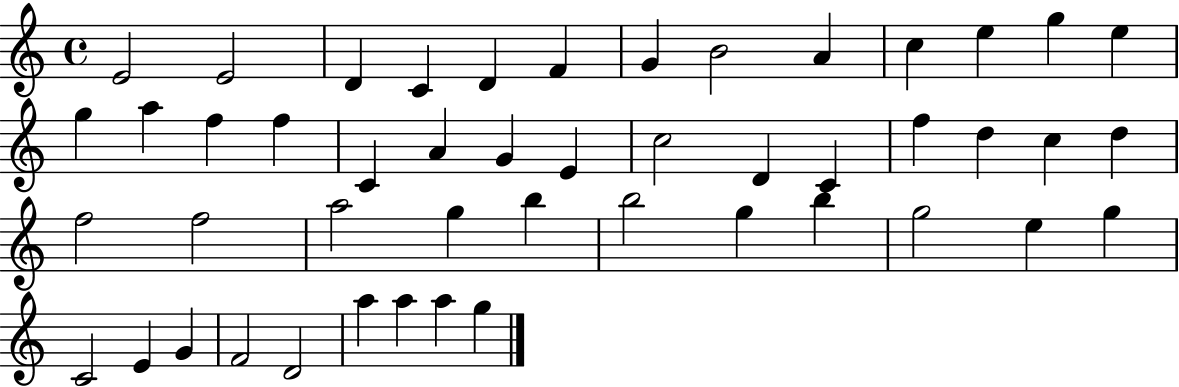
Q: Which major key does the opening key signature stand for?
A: C major